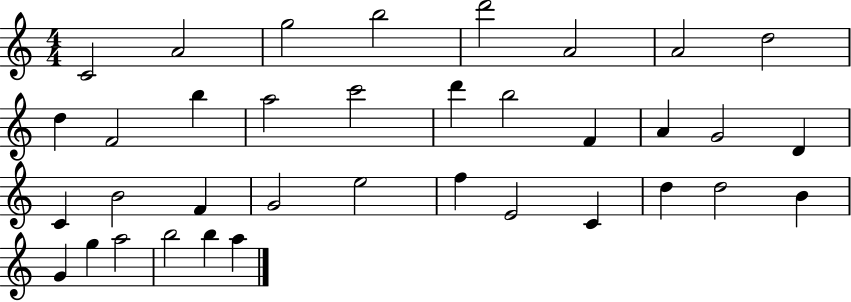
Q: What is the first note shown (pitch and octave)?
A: C4